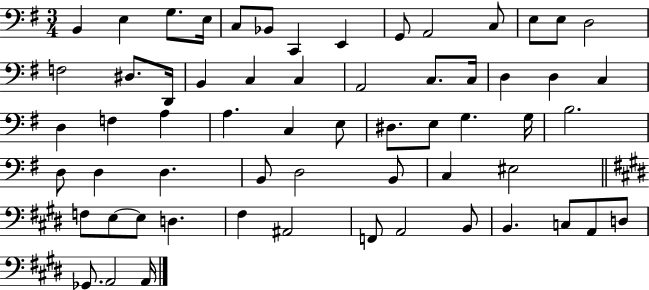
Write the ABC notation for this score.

X:1
T:
M:3/4
L:1/8
K:G clef=bass
B,,2 E,2 G,3/2 E,/2 | C, _B,, C,,2 E,,2 | G,, A,,4 C, | E, E, D,4 |
=F,4 ^D,3/2 =D,,/2 | B,,2 C,2 C,2 | A,,4 C,3/2 C,/2 | D,2 D,2 C,2 |
D,2 =F,2 A,2 | A,3 C,2 E, | ^D,3/2 E, G,3 G,/2 | B,6 |
D, D,2 D,3 | B,, D,4 B,, | C,2 ^E,4 ||
K:E clef=bass
=F, E,- E, =D,3 | F,2 ^A,,4 | =F,, A,,4 B,, | B,,3 =C, A,, =D, |
_G,,3/2 A,,4 A,,/2 |]